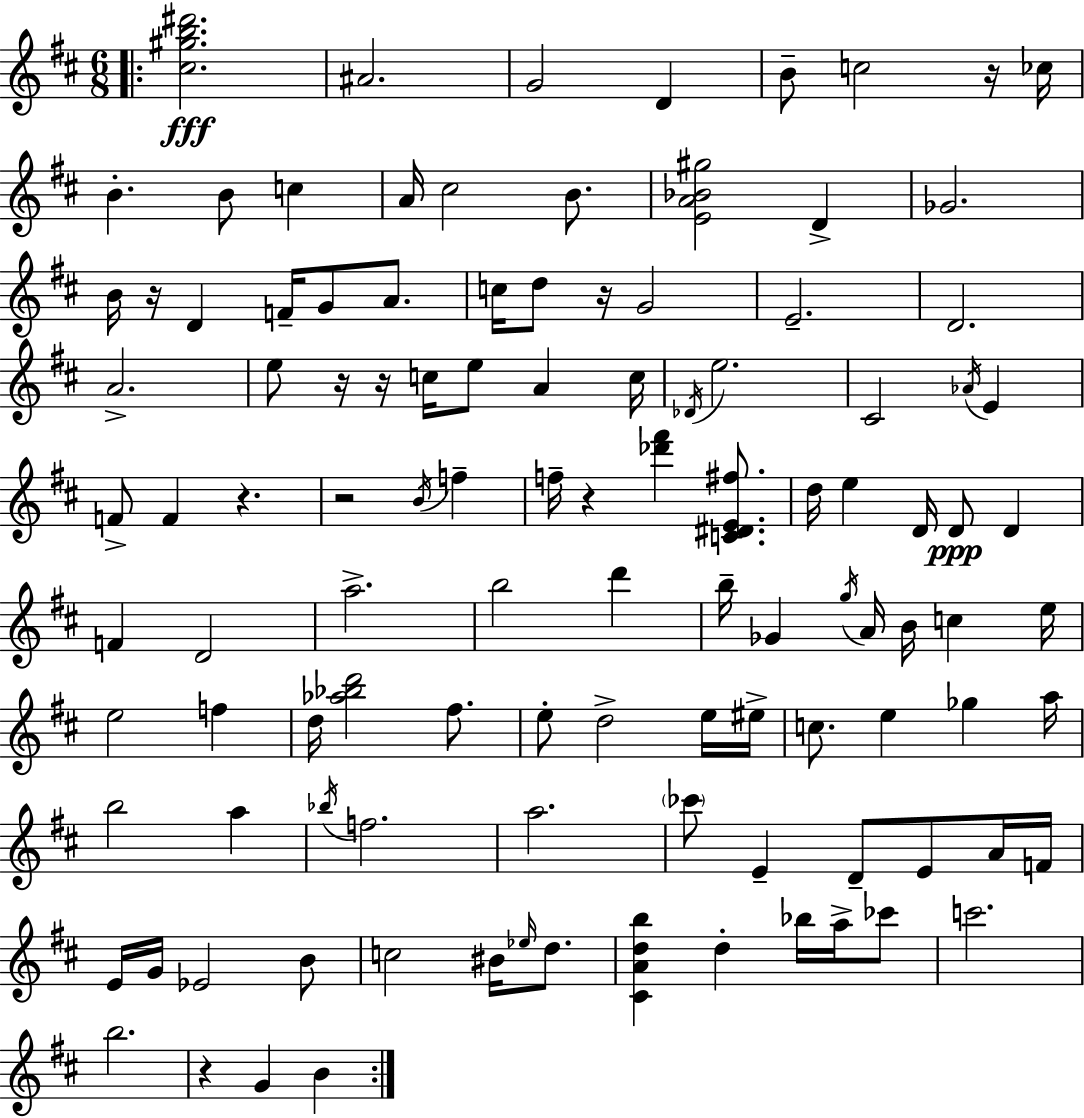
[C#5,G#5,B5,D#6]/h. A#4/h. G4/h D4/q B4/e C5/h R/s Cb5/s B4/q. B4/e C5/q A4/s C#5/h B4/e. [E4,A4,Bb4,G#5]/h D4/q Gb4/h. B4/s R/s D4/q F4/s G4/e A4/e. C5/s D5/e R/s G4/h E4/h. D4/h. A4/h. E5/e R/s R/s C5/s E5/e A4/q C5/s {Db4/s} E5/h. C#4/h {Ab4/s} E4/q F4/e F4/q R/q. R/h {B4/s} F5/q F5/s R/q [Db6,F#6]/q [C4,D#4,E4,F#5]/e. D5/s E5/q D4/s D4/e D4/q F4/q D4/h A5/h. B5/h D6/q B5/s Gb4/q {G5/s} A4/s B4/s C5/q E5/s E5/h F5/q D5/s [Ab5,Bb5,D6]/h F#5/e. E5/e D5/h E5/s E#5/s C5/e. E5/q Gb5/q A5/s B5/h A5/q {Bb5/s} F5/h. A5/h. Cb6/e E4/q D4/e E4/e A4/s F4/s E4/s G4/s Eb4/h B4/e C5/h B#4/s {Eb5/s} D5/e. [C#4,A4,D5,B5]/q D5/q Bb5/s A5/s Cb6/e C6/h. B5/h. R/q G4/q B4/q